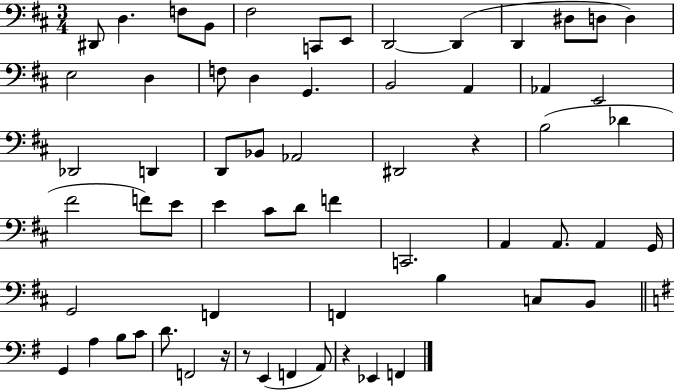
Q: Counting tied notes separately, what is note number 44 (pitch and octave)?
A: F2